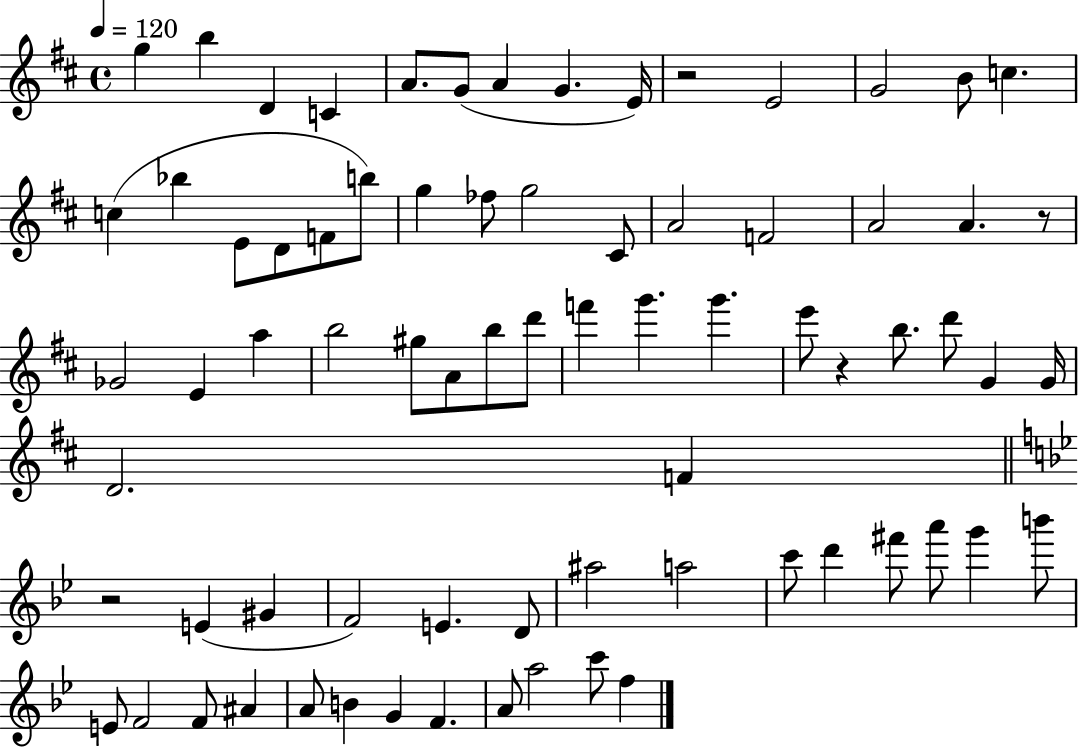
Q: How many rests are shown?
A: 4